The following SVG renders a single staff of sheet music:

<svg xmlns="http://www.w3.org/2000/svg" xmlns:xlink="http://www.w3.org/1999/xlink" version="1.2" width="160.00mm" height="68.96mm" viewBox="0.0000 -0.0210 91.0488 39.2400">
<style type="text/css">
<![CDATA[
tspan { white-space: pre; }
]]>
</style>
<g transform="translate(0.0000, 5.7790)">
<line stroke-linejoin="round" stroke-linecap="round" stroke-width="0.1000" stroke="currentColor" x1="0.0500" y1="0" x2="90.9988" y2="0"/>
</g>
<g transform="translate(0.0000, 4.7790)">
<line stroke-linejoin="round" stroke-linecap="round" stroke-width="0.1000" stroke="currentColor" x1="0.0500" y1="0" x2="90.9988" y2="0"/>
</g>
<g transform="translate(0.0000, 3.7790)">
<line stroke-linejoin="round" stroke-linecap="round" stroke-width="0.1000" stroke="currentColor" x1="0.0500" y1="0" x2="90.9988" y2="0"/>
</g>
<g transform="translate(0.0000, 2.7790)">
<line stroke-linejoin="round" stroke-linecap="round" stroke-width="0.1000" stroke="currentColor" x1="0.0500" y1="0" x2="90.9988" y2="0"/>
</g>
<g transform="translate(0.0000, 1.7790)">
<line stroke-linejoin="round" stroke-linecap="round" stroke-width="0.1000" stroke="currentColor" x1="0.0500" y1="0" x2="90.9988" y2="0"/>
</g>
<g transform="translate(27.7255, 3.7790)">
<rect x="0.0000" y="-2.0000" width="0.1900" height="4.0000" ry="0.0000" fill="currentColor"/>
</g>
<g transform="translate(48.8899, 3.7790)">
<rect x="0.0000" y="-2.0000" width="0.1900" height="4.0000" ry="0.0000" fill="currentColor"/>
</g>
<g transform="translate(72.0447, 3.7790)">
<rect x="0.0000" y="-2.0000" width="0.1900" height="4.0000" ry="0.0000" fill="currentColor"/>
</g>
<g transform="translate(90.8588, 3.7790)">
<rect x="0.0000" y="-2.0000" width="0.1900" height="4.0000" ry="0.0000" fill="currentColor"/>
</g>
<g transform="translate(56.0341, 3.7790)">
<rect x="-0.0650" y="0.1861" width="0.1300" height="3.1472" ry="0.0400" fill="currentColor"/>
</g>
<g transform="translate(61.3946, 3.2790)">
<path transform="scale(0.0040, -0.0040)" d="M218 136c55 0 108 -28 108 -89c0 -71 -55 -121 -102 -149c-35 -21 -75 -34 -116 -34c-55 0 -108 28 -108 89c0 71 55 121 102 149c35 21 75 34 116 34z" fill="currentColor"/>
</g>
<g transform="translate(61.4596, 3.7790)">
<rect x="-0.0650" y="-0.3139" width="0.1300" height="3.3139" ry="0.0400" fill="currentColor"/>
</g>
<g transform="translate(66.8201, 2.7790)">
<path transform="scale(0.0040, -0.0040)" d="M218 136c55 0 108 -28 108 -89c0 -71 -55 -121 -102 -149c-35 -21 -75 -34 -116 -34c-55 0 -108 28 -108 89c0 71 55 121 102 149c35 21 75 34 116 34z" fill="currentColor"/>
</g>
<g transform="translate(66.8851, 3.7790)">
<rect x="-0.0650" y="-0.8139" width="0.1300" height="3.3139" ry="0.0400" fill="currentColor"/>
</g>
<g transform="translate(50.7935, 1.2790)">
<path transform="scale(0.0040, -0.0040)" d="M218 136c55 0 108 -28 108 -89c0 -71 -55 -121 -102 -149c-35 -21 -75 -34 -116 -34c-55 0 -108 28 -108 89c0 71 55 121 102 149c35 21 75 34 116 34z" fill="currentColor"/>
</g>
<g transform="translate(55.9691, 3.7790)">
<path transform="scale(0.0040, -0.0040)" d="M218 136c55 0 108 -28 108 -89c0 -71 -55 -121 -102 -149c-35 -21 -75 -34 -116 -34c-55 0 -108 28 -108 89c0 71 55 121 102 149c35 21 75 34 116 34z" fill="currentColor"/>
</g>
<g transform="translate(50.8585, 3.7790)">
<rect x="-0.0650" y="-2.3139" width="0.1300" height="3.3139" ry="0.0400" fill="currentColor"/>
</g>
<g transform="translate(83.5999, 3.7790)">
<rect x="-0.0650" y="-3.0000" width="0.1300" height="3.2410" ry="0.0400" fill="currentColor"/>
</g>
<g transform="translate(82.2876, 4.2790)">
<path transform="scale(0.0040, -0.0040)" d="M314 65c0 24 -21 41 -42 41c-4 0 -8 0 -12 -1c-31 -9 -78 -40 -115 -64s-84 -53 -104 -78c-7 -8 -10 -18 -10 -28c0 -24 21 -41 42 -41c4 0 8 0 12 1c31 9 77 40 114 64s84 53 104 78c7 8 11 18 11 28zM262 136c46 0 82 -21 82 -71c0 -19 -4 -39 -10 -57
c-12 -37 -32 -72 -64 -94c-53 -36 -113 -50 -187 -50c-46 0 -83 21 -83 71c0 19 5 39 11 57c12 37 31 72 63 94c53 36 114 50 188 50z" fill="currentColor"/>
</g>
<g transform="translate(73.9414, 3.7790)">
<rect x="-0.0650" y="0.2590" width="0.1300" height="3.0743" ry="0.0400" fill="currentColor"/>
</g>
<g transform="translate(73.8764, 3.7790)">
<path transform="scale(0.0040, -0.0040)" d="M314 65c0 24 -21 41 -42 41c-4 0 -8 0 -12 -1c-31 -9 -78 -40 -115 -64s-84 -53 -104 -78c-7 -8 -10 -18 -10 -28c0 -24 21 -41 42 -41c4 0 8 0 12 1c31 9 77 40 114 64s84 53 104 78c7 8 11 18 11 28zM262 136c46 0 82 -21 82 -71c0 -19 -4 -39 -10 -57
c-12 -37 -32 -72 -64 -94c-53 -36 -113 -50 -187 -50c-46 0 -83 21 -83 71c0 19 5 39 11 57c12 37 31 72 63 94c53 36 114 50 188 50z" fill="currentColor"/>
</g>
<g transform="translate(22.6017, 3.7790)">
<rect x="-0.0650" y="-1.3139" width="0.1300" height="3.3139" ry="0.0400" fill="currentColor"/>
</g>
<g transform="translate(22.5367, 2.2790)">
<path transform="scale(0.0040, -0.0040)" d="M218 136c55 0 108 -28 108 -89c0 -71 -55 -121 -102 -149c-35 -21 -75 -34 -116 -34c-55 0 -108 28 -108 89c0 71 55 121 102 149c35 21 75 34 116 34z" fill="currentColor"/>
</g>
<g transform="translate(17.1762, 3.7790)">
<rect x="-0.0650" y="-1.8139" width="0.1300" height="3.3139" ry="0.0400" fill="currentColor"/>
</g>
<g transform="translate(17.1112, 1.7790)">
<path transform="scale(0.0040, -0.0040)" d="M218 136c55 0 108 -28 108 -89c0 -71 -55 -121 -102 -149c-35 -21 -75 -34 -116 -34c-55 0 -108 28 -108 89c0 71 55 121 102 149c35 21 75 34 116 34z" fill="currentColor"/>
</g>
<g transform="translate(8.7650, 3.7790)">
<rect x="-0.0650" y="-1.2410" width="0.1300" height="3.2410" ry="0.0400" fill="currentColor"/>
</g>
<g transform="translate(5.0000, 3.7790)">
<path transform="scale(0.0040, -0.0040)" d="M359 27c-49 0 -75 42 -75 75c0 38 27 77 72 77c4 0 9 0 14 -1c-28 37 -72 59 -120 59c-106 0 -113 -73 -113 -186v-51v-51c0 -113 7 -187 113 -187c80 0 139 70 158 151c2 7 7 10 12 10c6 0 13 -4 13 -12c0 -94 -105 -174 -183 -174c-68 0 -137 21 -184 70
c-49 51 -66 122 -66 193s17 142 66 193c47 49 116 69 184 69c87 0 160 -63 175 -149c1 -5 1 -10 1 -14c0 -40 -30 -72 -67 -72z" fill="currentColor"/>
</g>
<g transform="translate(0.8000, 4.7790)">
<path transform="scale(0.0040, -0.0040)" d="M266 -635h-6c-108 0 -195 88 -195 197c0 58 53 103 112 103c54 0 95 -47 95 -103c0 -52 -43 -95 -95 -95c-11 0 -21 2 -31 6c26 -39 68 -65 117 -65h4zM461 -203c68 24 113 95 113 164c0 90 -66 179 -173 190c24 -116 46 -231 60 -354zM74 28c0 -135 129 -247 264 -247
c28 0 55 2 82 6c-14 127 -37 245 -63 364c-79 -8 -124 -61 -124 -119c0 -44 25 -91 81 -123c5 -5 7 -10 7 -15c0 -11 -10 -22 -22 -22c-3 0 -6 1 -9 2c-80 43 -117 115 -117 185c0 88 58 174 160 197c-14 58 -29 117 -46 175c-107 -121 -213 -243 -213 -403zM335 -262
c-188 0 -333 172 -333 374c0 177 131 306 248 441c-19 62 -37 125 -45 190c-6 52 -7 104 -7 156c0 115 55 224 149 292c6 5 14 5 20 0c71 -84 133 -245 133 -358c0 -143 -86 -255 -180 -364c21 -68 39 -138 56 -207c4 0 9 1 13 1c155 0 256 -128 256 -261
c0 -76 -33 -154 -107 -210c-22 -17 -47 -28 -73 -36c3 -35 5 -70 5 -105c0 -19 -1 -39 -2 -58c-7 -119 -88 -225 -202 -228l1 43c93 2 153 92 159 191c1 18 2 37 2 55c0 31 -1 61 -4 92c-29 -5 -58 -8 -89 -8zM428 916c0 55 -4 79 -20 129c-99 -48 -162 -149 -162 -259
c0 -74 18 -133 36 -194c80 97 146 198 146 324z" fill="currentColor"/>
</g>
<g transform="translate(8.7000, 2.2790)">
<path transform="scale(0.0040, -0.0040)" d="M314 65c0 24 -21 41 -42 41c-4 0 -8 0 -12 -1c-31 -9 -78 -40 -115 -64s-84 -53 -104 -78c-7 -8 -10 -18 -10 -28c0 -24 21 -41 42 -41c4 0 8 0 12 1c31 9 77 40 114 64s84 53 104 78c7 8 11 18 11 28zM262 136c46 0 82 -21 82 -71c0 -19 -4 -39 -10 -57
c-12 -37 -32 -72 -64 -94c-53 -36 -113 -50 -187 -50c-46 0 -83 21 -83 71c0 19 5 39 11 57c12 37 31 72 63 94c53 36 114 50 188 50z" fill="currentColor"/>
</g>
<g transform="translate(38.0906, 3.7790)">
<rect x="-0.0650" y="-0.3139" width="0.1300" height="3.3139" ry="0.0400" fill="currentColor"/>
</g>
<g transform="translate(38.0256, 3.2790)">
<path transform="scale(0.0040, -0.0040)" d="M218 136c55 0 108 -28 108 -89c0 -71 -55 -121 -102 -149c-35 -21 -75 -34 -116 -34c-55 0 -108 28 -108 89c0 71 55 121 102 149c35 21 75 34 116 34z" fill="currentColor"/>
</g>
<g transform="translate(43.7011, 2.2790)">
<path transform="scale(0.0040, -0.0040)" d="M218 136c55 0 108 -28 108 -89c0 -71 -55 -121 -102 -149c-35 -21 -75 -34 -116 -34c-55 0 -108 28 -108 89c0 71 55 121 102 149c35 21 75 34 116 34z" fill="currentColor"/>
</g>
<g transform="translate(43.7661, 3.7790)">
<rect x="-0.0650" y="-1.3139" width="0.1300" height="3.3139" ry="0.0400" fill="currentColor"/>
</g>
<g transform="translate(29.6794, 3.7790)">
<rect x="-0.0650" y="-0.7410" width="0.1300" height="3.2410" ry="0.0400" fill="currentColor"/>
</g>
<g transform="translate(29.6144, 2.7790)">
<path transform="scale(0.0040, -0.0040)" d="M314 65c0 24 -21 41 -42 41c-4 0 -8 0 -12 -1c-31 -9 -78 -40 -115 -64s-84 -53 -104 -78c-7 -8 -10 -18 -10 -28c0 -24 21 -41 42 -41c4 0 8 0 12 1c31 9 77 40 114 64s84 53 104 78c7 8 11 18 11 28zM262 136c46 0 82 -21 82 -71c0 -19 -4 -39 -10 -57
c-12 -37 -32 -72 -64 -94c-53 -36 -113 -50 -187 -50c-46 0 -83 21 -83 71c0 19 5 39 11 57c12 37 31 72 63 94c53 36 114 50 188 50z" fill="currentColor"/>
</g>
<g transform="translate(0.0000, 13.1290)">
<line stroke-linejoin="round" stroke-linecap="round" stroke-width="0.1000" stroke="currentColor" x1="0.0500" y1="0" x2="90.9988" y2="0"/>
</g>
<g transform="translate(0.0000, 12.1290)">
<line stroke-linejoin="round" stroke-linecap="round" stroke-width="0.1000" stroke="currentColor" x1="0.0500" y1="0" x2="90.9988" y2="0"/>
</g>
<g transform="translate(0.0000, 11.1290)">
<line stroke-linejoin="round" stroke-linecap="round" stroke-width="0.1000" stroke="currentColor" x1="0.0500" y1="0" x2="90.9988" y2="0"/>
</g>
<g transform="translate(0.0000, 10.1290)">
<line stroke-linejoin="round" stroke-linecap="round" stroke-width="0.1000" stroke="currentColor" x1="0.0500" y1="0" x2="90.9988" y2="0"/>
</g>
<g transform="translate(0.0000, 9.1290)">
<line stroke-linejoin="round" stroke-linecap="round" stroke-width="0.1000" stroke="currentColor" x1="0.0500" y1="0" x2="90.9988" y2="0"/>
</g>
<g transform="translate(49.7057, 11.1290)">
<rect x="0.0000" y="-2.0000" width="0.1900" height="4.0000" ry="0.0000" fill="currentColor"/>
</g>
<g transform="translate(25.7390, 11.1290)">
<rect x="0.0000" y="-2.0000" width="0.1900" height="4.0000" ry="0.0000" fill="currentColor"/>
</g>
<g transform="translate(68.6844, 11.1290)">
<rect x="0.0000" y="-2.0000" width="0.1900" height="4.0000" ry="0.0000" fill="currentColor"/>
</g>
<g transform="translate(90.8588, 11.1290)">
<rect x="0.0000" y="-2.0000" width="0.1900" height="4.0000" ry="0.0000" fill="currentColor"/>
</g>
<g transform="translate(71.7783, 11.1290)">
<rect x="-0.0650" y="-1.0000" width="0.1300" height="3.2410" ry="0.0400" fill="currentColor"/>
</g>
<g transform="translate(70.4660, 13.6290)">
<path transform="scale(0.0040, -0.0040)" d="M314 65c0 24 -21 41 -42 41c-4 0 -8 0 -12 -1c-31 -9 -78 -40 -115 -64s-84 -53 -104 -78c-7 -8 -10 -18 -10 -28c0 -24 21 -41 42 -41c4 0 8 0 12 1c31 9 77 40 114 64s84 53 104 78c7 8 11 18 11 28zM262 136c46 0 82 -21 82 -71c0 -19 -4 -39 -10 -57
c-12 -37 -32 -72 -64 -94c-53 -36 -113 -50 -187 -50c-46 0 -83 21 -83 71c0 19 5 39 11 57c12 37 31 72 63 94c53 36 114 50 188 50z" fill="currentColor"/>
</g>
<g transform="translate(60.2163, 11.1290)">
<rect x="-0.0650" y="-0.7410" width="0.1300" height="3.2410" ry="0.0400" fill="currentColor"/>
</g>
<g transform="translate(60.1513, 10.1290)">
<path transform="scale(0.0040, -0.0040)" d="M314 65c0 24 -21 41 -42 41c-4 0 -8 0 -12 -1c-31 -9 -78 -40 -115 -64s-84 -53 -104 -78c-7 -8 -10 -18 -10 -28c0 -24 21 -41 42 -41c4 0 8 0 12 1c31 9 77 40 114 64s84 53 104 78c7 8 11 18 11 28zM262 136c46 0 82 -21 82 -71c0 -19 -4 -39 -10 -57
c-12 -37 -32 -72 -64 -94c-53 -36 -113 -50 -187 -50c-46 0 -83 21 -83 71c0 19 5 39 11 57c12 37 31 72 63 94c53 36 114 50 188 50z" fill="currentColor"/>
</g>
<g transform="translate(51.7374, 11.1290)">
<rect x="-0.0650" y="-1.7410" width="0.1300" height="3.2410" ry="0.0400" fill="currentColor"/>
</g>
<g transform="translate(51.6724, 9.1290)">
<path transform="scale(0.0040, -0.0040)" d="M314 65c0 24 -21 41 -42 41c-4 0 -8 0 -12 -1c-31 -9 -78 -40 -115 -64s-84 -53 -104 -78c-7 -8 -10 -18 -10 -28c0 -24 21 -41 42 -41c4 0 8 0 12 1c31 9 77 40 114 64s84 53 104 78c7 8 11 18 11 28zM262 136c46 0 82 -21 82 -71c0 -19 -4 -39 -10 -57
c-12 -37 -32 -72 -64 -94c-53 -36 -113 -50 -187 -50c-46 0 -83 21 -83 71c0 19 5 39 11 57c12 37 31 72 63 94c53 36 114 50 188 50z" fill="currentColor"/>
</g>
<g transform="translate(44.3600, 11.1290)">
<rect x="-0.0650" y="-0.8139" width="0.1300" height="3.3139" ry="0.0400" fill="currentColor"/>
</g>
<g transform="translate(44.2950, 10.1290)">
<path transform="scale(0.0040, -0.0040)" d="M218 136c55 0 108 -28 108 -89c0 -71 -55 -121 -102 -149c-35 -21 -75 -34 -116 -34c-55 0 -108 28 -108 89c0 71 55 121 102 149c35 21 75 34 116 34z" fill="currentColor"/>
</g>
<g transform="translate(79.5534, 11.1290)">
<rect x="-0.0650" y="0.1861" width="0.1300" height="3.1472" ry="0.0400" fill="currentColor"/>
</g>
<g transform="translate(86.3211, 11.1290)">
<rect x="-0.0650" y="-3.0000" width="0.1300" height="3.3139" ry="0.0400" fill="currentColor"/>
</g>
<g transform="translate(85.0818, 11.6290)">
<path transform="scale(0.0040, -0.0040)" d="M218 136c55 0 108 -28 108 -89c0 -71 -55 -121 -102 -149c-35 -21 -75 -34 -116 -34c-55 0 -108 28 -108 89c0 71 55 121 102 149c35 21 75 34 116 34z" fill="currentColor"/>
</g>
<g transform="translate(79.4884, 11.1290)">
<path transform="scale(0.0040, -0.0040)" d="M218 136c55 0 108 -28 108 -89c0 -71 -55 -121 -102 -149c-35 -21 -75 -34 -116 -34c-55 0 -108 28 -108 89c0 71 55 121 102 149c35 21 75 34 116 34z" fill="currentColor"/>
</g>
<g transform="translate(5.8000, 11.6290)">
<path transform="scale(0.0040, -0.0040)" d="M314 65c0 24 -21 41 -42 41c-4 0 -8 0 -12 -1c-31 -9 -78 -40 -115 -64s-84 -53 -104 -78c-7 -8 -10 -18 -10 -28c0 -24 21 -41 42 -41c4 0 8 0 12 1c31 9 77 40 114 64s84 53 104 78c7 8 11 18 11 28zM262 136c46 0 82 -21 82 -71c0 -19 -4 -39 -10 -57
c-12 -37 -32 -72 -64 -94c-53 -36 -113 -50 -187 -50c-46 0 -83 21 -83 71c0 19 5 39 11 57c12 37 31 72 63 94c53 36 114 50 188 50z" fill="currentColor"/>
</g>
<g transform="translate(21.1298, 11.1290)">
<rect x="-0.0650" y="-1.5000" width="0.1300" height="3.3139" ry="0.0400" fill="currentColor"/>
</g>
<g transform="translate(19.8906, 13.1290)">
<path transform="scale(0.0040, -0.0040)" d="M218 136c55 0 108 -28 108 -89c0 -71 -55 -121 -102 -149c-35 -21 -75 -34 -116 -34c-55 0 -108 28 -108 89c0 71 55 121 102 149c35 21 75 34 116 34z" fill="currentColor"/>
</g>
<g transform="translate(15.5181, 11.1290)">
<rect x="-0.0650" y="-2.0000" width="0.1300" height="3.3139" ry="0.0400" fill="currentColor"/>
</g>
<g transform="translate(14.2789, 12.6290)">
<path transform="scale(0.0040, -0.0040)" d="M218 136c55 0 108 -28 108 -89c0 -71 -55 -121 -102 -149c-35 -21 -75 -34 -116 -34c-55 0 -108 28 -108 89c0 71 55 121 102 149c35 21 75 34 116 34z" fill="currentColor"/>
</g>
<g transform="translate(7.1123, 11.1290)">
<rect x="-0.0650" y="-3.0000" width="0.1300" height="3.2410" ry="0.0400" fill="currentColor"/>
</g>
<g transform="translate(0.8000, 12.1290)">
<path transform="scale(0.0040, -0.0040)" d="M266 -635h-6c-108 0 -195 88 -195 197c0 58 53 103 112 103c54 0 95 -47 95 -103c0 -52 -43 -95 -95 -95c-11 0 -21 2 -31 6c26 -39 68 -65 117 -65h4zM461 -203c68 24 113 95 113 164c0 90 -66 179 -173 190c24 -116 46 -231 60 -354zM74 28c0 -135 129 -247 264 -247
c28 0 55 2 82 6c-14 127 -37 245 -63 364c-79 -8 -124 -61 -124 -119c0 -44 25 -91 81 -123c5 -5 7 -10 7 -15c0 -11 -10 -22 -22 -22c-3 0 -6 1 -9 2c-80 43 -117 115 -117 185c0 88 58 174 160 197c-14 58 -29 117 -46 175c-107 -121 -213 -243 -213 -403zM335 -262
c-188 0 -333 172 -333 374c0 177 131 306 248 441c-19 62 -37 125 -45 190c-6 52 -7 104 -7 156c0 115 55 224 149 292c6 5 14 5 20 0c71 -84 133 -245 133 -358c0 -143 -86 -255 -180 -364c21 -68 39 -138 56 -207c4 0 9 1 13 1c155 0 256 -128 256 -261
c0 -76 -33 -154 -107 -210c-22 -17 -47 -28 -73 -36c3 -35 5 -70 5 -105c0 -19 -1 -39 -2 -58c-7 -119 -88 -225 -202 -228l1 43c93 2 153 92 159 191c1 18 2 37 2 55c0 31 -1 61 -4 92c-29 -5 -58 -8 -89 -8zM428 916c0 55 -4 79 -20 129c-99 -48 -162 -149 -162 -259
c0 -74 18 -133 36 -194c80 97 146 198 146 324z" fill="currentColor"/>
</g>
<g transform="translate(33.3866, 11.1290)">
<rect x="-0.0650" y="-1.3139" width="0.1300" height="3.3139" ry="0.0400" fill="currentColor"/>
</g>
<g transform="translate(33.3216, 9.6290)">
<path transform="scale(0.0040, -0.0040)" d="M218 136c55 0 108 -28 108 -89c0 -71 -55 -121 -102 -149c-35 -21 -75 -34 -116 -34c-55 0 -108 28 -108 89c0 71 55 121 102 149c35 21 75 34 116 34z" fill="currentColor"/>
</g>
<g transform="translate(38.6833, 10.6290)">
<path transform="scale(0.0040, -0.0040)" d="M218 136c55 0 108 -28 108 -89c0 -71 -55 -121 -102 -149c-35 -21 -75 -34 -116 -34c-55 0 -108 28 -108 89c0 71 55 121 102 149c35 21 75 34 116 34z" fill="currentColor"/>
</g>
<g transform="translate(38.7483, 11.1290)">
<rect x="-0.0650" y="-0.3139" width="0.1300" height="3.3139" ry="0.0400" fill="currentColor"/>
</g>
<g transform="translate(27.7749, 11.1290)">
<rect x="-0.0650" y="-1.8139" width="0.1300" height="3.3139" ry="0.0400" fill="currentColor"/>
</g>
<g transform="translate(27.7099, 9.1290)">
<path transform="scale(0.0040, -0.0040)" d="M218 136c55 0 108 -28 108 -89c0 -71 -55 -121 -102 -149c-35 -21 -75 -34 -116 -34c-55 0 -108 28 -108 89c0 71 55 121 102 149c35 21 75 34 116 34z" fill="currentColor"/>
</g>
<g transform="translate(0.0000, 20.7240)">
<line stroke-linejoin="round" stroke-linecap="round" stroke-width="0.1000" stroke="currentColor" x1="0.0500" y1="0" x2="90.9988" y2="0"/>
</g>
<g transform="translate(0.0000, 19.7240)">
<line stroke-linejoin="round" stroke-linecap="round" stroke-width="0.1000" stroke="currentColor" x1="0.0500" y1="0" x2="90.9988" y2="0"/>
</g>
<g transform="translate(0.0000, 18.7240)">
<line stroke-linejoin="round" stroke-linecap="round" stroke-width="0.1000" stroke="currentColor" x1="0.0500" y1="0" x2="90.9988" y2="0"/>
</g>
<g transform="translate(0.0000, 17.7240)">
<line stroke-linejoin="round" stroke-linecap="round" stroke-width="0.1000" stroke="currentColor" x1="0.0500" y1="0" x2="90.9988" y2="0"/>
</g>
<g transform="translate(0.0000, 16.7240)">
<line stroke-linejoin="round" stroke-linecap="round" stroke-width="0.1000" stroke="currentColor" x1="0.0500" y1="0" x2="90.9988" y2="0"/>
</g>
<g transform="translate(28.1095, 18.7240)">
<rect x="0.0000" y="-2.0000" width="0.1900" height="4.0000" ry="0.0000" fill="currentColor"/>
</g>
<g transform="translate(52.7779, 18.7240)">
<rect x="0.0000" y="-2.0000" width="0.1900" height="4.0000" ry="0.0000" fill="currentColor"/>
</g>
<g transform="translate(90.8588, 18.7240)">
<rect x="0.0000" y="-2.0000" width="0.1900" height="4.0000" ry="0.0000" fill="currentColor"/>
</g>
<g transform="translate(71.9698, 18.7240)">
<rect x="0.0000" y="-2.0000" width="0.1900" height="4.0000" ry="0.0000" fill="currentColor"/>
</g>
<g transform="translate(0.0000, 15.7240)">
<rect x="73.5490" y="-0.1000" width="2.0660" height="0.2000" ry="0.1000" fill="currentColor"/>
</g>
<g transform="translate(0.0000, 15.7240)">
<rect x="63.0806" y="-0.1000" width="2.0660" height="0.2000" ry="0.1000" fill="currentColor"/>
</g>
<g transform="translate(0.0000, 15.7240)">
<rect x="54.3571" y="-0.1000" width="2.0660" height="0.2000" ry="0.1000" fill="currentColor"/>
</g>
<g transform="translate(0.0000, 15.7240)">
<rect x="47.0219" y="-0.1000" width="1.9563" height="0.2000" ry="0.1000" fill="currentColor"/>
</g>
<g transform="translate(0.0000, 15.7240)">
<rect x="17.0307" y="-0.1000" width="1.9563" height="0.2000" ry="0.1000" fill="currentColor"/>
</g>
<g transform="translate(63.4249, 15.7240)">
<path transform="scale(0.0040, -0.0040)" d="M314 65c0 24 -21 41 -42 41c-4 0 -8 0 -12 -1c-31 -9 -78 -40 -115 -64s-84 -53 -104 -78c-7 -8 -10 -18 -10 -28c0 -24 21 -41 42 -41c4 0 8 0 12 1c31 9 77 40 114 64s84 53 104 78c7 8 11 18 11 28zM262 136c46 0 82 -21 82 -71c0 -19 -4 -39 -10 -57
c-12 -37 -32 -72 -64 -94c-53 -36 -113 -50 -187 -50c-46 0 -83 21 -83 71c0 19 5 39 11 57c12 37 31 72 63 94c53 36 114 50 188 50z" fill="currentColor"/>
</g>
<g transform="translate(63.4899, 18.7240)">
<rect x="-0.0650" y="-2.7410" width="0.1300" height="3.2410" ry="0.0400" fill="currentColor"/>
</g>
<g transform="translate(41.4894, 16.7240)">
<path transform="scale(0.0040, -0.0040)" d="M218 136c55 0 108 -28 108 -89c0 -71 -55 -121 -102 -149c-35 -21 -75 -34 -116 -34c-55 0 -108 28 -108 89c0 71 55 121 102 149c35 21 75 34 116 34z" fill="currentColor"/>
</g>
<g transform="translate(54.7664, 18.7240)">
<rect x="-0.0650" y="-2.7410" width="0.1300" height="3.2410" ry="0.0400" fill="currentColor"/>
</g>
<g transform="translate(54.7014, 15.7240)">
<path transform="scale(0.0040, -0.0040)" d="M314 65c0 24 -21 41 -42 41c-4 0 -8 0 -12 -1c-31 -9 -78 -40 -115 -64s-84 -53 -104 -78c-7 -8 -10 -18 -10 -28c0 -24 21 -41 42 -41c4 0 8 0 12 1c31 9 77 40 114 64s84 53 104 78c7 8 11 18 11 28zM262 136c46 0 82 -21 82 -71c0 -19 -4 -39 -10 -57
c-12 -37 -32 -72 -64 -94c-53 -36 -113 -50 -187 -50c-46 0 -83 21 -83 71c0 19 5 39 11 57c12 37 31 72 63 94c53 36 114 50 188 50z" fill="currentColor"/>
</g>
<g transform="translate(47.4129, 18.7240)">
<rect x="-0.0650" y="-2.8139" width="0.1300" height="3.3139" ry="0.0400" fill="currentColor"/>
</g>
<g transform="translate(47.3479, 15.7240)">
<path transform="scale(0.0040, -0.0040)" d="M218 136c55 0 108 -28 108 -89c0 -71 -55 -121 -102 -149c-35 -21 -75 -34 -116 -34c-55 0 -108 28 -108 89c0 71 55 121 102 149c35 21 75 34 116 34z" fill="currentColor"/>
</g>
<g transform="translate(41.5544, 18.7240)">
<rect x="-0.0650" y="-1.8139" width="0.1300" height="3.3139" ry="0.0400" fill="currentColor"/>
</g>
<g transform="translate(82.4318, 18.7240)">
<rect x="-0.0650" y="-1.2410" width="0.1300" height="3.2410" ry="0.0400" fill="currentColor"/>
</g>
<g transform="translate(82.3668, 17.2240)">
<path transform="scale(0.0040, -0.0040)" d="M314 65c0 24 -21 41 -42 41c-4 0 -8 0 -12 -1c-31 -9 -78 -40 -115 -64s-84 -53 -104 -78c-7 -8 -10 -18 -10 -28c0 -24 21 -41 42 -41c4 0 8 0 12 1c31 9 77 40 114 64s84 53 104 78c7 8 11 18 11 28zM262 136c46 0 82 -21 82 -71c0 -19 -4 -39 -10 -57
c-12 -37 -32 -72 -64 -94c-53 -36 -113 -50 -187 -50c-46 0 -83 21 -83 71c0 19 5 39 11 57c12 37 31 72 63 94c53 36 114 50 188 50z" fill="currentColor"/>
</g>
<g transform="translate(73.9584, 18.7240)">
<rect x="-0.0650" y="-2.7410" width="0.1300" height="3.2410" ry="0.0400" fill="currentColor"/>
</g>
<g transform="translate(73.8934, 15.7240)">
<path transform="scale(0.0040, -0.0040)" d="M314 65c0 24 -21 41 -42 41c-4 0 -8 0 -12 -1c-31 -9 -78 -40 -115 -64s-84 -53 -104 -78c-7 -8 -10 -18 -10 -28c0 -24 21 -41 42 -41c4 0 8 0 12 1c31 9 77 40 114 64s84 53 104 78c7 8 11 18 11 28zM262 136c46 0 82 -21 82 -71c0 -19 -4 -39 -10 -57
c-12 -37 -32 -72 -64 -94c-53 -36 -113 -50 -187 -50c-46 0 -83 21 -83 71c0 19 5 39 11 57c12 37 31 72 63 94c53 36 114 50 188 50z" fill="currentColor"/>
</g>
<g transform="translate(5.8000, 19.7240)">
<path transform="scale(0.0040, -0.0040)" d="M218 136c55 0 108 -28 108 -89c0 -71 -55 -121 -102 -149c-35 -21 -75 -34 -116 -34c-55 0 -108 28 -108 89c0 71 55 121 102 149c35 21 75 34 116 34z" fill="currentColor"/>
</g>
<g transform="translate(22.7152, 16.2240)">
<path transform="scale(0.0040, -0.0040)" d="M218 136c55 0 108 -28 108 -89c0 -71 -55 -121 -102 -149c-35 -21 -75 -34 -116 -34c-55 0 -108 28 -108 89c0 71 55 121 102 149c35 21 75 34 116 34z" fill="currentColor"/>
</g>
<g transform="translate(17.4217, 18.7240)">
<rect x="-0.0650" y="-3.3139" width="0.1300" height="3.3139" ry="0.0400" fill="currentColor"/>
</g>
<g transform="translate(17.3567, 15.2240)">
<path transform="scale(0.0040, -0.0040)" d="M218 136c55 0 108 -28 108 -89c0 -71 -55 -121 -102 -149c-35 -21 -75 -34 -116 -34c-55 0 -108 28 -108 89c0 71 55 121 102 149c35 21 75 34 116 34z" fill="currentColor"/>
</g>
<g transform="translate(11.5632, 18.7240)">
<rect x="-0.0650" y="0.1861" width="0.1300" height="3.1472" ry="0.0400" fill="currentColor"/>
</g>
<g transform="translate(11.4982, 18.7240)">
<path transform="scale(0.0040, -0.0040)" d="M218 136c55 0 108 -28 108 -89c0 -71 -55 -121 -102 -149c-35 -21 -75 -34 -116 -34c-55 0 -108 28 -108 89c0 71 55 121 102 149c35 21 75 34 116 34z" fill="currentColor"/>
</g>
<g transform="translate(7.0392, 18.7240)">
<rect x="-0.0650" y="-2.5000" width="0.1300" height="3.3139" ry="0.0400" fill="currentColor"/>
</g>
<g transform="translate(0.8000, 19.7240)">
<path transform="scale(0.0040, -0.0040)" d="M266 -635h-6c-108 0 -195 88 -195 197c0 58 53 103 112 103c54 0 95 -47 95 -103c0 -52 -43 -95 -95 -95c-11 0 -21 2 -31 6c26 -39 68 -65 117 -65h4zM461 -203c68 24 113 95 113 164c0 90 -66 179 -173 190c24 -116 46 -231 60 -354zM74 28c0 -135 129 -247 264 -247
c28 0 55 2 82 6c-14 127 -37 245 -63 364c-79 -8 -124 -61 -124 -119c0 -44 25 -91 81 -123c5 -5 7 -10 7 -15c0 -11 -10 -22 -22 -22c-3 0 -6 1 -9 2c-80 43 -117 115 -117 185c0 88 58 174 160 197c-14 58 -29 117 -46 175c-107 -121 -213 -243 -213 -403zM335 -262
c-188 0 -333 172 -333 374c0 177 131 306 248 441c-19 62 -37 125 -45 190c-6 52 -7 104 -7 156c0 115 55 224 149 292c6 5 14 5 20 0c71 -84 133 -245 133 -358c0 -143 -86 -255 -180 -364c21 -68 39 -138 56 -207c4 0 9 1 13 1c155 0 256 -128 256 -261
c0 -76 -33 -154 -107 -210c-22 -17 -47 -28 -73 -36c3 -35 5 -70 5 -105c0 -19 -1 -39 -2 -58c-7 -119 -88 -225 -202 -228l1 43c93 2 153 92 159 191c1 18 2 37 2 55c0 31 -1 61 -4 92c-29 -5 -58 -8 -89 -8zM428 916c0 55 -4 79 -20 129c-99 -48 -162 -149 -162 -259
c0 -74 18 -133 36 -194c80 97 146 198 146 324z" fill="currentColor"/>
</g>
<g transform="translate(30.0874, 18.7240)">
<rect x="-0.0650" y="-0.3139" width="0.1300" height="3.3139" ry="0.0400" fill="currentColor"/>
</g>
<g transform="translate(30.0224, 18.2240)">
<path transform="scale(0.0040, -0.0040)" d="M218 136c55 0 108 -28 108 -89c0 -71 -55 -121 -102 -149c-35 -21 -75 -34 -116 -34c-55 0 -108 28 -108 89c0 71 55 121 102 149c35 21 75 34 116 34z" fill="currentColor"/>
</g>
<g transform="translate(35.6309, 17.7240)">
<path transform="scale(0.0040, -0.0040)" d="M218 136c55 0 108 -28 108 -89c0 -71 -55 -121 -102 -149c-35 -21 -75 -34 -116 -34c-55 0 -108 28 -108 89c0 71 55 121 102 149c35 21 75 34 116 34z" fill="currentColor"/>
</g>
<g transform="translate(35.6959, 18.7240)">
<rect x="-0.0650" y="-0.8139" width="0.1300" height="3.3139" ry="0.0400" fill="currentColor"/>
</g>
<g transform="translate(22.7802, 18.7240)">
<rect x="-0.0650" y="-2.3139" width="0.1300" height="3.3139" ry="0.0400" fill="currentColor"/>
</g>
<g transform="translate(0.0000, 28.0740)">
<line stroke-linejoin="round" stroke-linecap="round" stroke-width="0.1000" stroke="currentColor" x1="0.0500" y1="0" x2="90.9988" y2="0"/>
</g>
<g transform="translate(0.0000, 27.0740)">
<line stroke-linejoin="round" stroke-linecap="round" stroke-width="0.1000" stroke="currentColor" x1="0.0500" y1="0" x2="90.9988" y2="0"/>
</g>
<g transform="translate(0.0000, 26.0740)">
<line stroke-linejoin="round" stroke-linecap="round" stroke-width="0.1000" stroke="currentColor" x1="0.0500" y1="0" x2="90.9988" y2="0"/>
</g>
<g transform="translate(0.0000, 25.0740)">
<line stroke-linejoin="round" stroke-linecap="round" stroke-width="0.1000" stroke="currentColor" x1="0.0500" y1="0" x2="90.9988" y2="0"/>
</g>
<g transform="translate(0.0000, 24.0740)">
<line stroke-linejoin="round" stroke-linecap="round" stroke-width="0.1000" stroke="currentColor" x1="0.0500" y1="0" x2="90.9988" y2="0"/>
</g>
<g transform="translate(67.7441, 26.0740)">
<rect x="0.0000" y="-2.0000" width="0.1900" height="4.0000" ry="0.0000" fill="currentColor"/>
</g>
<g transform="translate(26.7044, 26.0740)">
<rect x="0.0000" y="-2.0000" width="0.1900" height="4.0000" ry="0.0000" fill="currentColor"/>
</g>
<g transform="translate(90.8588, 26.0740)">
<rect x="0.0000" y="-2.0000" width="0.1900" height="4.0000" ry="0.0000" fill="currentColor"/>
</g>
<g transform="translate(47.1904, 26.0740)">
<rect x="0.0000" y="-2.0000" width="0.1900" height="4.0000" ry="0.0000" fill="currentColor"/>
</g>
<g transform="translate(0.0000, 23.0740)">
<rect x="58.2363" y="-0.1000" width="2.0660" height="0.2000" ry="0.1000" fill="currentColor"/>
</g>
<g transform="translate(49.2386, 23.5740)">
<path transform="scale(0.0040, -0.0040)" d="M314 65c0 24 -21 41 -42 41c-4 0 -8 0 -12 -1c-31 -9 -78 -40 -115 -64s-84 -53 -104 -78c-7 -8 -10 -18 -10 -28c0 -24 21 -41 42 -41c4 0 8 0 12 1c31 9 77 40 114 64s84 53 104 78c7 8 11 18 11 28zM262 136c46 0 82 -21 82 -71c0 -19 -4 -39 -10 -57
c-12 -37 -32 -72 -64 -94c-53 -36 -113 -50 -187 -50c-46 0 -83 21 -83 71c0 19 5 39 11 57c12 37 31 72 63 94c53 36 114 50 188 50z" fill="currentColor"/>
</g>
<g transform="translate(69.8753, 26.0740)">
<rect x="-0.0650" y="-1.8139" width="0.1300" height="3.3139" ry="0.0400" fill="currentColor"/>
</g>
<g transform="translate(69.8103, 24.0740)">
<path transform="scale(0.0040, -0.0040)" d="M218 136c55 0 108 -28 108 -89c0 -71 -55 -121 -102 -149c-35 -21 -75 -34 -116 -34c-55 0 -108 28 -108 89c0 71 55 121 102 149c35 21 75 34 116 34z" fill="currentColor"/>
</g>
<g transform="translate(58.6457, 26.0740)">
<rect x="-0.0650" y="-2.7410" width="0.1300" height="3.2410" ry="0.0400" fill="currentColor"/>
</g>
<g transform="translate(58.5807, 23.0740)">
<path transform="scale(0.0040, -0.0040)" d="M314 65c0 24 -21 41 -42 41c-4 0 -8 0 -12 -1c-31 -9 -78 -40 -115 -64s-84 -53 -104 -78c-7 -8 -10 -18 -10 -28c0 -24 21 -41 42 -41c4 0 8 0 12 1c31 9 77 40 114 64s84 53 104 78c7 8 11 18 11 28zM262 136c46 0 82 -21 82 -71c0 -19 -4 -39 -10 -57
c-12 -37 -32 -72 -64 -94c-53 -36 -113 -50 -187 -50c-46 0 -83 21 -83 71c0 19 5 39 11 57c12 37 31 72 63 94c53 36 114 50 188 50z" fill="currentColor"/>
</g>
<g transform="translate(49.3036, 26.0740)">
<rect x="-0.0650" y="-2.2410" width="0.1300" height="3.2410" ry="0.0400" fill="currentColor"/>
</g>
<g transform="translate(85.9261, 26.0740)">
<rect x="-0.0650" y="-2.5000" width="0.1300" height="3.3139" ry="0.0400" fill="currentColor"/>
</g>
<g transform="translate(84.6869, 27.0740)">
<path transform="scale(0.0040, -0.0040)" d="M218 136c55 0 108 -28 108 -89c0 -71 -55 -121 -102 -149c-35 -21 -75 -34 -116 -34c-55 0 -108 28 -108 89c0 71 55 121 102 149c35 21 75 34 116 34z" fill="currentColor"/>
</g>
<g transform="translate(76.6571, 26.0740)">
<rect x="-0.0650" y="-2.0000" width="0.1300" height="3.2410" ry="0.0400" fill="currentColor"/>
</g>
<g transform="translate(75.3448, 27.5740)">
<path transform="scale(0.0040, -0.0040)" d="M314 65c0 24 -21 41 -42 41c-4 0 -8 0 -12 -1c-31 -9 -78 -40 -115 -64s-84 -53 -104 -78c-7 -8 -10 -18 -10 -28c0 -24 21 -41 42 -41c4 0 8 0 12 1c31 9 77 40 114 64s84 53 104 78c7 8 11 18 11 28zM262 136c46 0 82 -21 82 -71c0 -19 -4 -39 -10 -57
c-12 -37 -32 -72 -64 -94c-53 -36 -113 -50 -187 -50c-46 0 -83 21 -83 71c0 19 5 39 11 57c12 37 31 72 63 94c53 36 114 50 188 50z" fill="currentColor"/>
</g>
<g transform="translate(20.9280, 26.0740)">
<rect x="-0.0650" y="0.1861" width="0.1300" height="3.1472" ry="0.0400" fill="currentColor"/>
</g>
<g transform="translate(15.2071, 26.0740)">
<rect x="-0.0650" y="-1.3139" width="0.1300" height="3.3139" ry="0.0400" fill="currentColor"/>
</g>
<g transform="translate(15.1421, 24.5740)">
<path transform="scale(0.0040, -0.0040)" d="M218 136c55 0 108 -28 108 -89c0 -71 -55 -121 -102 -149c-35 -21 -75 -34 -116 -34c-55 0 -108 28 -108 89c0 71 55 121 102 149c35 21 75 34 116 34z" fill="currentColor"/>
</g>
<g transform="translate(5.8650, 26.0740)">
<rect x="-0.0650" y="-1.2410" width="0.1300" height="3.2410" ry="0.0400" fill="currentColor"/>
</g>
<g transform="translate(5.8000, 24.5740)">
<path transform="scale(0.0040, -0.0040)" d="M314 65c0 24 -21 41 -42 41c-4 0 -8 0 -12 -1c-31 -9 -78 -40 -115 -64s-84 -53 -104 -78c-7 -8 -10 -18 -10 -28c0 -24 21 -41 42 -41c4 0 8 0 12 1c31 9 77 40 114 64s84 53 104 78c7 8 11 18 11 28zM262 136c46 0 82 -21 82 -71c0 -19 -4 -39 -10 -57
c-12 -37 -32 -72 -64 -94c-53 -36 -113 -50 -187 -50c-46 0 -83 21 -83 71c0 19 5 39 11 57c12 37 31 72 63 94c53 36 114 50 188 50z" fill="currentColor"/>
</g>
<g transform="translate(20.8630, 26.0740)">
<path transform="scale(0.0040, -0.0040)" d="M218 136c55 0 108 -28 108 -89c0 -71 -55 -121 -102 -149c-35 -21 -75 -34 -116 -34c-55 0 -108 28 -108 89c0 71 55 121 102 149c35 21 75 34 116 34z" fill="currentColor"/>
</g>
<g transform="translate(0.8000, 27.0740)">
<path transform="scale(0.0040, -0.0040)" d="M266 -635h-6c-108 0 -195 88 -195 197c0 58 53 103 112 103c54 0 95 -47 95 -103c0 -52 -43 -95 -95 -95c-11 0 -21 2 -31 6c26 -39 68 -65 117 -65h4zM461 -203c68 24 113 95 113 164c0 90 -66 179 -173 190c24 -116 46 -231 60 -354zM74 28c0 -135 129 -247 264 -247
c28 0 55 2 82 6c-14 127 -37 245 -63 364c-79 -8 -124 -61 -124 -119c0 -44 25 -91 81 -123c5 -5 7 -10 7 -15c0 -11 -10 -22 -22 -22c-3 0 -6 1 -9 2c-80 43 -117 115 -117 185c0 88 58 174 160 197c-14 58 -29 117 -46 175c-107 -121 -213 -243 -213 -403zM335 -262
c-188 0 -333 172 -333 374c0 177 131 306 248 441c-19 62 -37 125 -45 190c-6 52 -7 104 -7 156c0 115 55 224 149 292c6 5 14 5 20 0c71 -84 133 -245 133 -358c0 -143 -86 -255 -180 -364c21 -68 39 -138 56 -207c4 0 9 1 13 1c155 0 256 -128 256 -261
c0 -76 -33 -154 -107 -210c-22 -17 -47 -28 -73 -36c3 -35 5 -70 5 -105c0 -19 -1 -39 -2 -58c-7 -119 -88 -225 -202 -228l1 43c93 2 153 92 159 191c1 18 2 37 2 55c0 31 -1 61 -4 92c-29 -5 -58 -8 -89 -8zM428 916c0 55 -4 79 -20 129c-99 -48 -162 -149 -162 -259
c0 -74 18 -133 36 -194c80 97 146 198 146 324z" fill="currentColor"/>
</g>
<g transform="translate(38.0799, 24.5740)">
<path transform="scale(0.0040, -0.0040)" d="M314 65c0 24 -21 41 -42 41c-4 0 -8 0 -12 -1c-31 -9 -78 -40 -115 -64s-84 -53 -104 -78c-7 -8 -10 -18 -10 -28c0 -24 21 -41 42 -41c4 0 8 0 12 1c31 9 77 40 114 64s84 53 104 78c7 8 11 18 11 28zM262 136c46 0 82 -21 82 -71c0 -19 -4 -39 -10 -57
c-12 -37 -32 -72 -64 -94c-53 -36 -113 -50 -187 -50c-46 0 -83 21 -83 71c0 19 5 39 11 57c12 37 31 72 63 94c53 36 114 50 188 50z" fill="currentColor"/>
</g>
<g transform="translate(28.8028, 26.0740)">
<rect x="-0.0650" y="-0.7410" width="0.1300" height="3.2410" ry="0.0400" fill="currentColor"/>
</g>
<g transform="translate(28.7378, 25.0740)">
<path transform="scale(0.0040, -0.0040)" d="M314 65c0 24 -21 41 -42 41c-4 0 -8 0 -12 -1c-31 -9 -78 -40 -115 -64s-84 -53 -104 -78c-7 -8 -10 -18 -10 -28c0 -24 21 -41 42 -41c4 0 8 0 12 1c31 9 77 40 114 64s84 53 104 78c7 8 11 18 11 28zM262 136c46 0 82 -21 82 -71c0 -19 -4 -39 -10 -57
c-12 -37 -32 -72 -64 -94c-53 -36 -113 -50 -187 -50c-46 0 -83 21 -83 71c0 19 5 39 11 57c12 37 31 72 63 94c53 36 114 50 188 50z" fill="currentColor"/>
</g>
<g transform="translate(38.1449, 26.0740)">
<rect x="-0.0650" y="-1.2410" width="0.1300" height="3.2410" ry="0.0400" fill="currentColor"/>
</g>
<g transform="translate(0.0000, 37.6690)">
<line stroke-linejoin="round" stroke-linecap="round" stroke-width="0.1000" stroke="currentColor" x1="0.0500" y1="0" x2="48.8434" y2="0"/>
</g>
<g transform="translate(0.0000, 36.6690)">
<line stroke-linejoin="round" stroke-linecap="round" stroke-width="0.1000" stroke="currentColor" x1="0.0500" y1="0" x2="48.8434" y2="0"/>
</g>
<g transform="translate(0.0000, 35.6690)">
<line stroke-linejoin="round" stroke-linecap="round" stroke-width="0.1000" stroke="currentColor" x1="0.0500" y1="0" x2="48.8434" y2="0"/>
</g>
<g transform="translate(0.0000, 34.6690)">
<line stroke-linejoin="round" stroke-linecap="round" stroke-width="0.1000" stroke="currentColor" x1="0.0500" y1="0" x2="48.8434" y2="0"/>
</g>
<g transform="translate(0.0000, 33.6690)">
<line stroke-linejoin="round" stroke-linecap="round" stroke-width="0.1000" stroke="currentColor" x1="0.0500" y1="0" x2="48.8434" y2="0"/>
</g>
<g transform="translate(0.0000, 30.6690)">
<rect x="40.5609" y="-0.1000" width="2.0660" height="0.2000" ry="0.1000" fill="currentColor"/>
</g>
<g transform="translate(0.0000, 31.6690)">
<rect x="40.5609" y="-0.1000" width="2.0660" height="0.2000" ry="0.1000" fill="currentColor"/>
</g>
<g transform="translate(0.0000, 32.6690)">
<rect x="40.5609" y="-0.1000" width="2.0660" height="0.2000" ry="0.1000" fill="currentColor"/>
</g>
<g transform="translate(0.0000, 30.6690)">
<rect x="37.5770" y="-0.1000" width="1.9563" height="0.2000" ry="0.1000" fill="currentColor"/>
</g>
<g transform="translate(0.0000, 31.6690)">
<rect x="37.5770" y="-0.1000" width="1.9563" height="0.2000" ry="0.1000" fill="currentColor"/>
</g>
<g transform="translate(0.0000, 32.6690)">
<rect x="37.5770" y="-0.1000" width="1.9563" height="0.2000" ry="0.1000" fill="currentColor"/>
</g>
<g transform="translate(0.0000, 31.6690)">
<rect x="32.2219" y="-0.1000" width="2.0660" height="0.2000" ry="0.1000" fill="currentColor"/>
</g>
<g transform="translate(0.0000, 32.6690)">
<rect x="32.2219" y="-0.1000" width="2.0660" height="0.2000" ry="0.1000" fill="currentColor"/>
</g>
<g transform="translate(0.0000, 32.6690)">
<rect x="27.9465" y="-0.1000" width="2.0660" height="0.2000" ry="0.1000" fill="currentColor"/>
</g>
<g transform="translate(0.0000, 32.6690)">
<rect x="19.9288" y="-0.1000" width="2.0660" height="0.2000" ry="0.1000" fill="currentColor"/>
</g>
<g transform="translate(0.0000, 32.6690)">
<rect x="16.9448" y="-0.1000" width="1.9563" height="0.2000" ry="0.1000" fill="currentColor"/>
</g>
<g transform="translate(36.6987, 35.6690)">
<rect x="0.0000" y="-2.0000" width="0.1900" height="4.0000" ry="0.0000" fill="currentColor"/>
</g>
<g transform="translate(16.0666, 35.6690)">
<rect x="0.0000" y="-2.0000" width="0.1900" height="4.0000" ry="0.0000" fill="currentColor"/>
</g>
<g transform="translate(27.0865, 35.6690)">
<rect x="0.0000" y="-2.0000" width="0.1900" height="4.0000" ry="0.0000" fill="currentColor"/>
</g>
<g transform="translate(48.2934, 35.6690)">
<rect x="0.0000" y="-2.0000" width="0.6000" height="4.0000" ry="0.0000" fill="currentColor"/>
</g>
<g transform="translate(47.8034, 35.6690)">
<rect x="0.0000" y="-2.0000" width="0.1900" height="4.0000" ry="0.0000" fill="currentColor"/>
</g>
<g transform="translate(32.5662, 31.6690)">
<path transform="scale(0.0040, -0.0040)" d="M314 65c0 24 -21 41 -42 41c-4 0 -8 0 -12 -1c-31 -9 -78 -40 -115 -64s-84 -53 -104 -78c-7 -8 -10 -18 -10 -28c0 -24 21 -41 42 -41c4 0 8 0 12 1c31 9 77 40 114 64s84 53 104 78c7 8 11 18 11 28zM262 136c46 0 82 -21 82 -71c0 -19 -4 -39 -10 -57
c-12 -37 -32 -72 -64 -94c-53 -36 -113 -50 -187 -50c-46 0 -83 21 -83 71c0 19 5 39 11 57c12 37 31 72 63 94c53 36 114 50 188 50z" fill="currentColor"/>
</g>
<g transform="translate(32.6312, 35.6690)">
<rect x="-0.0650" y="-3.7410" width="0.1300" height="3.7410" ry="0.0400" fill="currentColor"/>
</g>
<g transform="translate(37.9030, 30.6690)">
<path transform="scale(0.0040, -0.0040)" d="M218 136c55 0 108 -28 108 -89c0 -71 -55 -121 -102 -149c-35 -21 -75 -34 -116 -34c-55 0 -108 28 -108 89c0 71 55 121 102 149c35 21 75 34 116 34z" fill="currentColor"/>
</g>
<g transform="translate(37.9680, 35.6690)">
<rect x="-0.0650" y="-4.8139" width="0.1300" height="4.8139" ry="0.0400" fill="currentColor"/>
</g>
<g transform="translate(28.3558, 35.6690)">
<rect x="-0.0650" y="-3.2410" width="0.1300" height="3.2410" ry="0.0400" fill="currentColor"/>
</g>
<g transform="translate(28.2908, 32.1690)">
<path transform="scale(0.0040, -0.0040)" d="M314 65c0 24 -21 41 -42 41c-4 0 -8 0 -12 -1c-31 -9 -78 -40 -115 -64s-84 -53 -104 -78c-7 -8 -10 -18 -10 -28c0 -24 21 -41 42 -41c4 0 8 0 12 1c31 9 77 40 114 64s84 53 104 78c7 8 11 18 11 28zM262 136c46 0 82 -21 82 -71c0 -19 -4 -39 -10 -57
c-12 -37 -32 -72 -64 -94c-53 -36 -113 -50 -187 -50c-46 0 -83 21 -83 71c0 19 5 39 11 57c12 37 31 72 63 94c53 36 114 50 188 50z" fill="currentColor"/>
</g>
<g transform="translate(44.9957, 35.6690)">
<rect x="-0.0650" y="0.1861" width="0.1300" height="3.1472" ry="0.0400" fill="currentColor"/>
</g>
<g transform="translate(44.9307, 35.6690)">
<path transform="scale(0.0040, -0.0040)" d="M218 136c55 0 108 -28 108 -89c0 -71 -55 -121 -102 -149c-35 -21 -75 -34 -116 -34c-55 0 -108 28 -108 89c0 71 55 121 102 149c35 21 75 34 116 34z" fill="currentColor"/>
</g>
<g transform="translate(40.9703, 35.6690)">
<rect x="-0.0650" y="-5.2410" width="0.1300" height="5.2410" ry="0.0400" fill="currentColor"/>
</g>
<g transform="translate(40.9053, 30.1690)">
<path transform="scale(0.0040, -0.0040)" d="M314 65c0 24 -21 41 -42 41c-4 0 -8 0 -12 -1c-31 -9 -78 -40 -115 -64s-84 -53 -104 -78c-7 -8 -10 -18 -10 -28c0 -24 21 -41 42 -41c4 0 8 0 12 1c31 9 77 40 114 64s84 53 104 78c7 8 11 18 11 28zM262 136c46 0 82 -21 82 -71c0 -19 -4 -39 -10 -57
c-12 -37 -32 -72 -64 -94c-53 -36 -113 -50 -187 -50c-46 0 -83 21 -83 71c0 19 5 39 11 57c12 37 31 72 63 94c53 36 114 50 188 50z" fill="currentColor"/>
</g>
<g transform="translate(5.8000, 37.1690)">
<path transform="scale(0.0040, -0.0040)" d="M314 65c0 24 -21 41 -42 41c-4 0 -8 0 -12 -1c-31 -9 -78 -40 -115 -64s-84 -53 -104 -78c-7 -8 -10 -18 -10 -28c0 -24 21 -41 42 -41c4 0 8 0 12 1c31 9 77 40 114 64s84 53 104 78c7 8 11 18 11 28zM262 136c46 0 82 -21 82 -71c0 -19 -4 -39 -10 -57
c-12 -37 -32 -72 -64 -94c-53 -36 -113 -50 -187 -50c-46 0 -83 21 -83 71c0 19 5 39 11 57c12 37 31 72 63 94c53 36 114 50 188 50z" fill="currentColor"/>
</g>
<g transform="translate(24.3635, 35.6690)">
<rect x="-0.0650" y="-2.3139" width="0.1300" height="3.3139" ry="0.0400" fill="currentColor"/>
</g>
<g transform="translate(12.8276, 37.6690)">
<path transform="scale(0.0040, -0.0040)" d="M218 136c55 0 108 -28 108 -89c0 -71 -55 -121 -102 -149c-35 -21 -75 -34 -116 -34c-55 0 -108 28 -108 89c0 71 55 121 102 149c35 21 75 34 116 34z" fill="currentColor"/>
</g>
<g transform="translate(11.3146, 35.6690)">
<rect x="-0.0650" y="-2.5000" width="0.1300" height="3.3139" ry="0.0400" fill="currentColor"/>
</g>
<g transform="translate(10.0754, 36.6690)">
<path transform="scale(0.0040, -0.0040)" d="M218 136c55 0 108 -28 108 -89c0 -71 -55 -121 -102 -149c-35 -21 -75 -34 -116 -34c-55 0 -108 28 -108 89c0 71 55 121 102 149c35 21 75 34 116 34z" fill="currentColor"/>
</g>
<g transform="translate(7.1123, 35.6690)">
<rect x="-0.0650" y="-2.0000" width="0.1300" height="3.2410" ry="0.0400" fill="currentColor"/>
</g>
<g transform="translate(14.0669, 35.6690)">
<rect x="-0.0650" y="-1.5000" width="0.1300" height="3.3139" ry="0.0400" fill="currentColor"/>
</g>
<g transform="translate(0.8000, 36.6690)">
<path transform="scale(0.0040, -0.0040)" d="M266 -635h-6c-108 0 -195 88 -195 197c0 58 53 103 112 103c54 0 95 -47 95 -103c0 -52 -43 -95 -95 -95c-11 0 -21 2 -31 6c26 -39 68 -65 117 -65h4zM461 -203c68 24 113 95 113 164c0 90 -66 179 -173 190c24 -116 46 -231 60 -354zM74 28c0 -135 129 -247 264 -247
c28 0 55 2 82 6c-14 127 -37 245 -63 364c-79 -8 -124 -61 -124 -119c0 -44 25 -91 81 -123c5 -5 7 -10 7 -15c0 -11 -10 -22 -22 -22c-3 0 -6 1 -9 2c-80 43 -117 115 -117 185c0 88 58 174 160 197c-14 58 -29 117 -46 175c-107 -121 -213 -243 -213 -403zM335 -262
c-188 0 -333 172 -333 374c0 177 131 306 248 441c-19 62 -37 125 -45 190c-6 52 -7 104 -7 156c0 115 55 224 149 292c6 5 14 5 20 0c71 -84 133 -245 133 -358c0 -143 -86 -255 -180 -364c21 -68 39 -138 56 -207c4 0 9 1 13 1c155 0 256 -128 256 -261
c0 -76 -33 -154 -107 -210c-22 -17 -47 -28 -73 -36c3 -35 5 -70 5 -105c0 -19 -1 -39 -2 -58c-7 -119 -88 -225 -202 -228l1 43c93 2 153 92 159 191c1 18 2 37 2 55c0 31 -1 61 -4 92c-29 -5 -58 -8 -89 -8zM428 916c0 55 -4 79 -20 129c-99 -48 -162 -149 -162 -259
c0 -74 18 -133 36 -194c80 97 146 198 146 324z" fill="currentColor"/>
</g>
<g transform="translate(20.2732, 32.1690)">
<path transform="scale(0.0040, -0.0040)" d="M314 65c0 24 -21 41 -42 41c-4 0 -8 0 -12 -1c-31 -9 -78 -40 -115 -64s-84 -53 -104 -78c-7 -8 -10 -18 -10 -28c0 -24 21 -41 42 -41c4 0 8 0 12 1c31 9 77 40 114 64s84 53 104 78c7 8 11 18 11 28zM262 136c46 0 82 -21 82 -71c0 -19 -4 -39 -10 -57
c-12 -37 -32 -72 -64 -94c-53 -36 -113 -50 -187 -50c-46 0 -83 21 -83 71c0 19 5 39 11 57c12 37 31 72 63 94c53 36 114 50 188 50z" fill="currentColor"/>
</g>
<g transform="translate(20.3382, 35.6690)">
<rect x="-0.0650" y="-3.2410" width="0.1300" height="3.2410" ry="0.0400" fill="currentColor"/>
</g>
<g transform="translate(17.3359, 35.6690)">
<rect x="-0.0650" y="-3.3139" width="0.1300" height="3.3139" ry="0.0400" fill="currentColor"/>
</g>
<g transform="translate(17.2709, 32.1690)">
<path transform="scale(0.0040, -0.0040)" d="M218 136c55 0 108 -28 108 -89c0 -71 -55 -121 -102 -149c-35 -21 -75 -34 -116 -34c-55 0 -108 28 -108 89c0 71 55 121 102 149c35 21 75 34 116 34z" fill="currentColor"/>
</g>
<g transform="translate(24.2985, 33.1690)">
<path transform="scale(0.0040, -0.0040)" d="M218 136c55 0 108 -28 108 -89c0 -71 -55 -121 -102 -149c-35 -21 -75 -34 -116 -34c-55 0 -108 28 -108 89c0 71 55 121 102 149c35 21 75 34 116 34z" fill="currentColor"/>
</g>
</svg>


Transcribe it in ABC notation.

X:1
T:
M:C
L:1/8
K:C
e4 f2 e2 | d4 c2 e2 | g2 B2 c2 d2 | B4 A4 |
A4 F2 E2 | f2 e2 c2 d2 | f4 d4 | D4 B2 A2 |
G2 B2 b2 g2 | c2 d2 f2 a2 | a4 a4 | a4 e4 |
e4 e2 B2 | d4 e4 | g4 a4 | f2 F4 G2 |
F4 G2 E2 | b2 b4 g2 | b4 c'4 | e'2 f'4 B2 |]